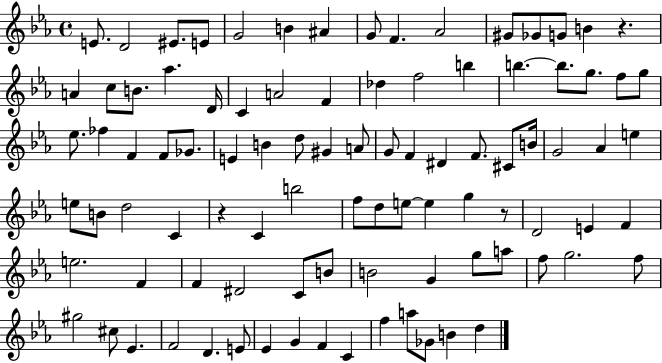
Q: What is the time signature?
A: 4/4